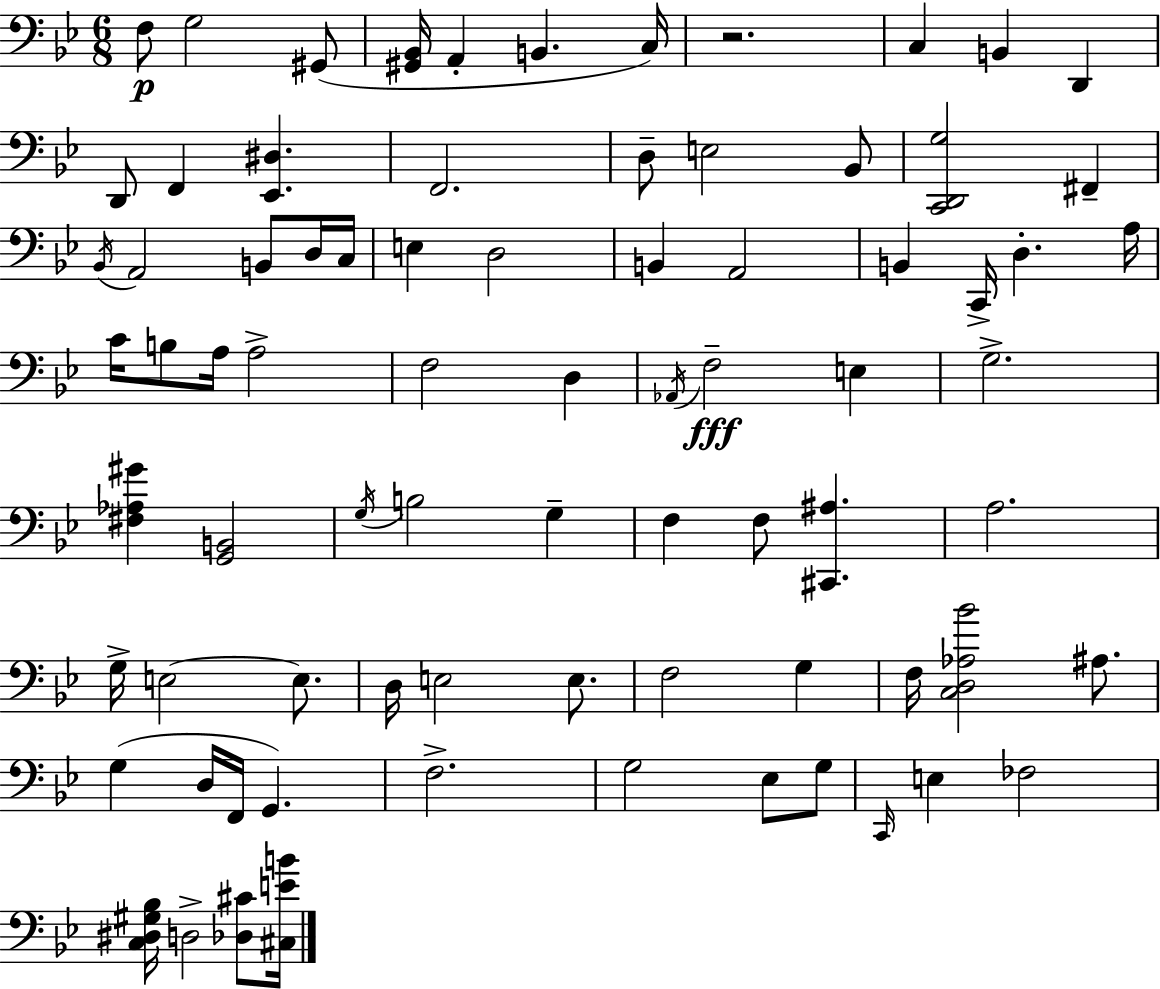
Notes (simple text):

F3/e G3/h G#2/e [G#2,Bb2]/s A2/q B2/q. C3/s R/h. C3/q B2/q D2/q D2/e F2/q [Eb2,D#3]/q. F2/h. D3/e E3/h Bb2/e [C2,D2,G3]/h F#2/q {Bb2/s} A2/h B2/e D3/s C3/s E3/q D3/h B2/q A2/h B2/q C2/s D3/q. A3/s C4/s B3/e A3/s A3/h F3/h D3/q {Ab2/s} F3/h E3/q G3/h. [F#3,Ab3,G#4]/q [G2,B2]/h {G3/s} B3/h G3/q F3/q F3/e [C#2,A#3]/q. A3/h. G3/s E3/h E3/e. D3/s E3/h E3/e. F3/h G3/q F3/s [C3,D3,Ab3,Bb4]/h A#3/e. G3/q D3/s F2/s G2/q. F3/h. G3/h Eb3/e G3/e {C2/s} E3/q Fb3/h [C3,D#3,G#3,Bb3]/s D3/h [Db3,C#4]/e [C#3,E4,B4]/s